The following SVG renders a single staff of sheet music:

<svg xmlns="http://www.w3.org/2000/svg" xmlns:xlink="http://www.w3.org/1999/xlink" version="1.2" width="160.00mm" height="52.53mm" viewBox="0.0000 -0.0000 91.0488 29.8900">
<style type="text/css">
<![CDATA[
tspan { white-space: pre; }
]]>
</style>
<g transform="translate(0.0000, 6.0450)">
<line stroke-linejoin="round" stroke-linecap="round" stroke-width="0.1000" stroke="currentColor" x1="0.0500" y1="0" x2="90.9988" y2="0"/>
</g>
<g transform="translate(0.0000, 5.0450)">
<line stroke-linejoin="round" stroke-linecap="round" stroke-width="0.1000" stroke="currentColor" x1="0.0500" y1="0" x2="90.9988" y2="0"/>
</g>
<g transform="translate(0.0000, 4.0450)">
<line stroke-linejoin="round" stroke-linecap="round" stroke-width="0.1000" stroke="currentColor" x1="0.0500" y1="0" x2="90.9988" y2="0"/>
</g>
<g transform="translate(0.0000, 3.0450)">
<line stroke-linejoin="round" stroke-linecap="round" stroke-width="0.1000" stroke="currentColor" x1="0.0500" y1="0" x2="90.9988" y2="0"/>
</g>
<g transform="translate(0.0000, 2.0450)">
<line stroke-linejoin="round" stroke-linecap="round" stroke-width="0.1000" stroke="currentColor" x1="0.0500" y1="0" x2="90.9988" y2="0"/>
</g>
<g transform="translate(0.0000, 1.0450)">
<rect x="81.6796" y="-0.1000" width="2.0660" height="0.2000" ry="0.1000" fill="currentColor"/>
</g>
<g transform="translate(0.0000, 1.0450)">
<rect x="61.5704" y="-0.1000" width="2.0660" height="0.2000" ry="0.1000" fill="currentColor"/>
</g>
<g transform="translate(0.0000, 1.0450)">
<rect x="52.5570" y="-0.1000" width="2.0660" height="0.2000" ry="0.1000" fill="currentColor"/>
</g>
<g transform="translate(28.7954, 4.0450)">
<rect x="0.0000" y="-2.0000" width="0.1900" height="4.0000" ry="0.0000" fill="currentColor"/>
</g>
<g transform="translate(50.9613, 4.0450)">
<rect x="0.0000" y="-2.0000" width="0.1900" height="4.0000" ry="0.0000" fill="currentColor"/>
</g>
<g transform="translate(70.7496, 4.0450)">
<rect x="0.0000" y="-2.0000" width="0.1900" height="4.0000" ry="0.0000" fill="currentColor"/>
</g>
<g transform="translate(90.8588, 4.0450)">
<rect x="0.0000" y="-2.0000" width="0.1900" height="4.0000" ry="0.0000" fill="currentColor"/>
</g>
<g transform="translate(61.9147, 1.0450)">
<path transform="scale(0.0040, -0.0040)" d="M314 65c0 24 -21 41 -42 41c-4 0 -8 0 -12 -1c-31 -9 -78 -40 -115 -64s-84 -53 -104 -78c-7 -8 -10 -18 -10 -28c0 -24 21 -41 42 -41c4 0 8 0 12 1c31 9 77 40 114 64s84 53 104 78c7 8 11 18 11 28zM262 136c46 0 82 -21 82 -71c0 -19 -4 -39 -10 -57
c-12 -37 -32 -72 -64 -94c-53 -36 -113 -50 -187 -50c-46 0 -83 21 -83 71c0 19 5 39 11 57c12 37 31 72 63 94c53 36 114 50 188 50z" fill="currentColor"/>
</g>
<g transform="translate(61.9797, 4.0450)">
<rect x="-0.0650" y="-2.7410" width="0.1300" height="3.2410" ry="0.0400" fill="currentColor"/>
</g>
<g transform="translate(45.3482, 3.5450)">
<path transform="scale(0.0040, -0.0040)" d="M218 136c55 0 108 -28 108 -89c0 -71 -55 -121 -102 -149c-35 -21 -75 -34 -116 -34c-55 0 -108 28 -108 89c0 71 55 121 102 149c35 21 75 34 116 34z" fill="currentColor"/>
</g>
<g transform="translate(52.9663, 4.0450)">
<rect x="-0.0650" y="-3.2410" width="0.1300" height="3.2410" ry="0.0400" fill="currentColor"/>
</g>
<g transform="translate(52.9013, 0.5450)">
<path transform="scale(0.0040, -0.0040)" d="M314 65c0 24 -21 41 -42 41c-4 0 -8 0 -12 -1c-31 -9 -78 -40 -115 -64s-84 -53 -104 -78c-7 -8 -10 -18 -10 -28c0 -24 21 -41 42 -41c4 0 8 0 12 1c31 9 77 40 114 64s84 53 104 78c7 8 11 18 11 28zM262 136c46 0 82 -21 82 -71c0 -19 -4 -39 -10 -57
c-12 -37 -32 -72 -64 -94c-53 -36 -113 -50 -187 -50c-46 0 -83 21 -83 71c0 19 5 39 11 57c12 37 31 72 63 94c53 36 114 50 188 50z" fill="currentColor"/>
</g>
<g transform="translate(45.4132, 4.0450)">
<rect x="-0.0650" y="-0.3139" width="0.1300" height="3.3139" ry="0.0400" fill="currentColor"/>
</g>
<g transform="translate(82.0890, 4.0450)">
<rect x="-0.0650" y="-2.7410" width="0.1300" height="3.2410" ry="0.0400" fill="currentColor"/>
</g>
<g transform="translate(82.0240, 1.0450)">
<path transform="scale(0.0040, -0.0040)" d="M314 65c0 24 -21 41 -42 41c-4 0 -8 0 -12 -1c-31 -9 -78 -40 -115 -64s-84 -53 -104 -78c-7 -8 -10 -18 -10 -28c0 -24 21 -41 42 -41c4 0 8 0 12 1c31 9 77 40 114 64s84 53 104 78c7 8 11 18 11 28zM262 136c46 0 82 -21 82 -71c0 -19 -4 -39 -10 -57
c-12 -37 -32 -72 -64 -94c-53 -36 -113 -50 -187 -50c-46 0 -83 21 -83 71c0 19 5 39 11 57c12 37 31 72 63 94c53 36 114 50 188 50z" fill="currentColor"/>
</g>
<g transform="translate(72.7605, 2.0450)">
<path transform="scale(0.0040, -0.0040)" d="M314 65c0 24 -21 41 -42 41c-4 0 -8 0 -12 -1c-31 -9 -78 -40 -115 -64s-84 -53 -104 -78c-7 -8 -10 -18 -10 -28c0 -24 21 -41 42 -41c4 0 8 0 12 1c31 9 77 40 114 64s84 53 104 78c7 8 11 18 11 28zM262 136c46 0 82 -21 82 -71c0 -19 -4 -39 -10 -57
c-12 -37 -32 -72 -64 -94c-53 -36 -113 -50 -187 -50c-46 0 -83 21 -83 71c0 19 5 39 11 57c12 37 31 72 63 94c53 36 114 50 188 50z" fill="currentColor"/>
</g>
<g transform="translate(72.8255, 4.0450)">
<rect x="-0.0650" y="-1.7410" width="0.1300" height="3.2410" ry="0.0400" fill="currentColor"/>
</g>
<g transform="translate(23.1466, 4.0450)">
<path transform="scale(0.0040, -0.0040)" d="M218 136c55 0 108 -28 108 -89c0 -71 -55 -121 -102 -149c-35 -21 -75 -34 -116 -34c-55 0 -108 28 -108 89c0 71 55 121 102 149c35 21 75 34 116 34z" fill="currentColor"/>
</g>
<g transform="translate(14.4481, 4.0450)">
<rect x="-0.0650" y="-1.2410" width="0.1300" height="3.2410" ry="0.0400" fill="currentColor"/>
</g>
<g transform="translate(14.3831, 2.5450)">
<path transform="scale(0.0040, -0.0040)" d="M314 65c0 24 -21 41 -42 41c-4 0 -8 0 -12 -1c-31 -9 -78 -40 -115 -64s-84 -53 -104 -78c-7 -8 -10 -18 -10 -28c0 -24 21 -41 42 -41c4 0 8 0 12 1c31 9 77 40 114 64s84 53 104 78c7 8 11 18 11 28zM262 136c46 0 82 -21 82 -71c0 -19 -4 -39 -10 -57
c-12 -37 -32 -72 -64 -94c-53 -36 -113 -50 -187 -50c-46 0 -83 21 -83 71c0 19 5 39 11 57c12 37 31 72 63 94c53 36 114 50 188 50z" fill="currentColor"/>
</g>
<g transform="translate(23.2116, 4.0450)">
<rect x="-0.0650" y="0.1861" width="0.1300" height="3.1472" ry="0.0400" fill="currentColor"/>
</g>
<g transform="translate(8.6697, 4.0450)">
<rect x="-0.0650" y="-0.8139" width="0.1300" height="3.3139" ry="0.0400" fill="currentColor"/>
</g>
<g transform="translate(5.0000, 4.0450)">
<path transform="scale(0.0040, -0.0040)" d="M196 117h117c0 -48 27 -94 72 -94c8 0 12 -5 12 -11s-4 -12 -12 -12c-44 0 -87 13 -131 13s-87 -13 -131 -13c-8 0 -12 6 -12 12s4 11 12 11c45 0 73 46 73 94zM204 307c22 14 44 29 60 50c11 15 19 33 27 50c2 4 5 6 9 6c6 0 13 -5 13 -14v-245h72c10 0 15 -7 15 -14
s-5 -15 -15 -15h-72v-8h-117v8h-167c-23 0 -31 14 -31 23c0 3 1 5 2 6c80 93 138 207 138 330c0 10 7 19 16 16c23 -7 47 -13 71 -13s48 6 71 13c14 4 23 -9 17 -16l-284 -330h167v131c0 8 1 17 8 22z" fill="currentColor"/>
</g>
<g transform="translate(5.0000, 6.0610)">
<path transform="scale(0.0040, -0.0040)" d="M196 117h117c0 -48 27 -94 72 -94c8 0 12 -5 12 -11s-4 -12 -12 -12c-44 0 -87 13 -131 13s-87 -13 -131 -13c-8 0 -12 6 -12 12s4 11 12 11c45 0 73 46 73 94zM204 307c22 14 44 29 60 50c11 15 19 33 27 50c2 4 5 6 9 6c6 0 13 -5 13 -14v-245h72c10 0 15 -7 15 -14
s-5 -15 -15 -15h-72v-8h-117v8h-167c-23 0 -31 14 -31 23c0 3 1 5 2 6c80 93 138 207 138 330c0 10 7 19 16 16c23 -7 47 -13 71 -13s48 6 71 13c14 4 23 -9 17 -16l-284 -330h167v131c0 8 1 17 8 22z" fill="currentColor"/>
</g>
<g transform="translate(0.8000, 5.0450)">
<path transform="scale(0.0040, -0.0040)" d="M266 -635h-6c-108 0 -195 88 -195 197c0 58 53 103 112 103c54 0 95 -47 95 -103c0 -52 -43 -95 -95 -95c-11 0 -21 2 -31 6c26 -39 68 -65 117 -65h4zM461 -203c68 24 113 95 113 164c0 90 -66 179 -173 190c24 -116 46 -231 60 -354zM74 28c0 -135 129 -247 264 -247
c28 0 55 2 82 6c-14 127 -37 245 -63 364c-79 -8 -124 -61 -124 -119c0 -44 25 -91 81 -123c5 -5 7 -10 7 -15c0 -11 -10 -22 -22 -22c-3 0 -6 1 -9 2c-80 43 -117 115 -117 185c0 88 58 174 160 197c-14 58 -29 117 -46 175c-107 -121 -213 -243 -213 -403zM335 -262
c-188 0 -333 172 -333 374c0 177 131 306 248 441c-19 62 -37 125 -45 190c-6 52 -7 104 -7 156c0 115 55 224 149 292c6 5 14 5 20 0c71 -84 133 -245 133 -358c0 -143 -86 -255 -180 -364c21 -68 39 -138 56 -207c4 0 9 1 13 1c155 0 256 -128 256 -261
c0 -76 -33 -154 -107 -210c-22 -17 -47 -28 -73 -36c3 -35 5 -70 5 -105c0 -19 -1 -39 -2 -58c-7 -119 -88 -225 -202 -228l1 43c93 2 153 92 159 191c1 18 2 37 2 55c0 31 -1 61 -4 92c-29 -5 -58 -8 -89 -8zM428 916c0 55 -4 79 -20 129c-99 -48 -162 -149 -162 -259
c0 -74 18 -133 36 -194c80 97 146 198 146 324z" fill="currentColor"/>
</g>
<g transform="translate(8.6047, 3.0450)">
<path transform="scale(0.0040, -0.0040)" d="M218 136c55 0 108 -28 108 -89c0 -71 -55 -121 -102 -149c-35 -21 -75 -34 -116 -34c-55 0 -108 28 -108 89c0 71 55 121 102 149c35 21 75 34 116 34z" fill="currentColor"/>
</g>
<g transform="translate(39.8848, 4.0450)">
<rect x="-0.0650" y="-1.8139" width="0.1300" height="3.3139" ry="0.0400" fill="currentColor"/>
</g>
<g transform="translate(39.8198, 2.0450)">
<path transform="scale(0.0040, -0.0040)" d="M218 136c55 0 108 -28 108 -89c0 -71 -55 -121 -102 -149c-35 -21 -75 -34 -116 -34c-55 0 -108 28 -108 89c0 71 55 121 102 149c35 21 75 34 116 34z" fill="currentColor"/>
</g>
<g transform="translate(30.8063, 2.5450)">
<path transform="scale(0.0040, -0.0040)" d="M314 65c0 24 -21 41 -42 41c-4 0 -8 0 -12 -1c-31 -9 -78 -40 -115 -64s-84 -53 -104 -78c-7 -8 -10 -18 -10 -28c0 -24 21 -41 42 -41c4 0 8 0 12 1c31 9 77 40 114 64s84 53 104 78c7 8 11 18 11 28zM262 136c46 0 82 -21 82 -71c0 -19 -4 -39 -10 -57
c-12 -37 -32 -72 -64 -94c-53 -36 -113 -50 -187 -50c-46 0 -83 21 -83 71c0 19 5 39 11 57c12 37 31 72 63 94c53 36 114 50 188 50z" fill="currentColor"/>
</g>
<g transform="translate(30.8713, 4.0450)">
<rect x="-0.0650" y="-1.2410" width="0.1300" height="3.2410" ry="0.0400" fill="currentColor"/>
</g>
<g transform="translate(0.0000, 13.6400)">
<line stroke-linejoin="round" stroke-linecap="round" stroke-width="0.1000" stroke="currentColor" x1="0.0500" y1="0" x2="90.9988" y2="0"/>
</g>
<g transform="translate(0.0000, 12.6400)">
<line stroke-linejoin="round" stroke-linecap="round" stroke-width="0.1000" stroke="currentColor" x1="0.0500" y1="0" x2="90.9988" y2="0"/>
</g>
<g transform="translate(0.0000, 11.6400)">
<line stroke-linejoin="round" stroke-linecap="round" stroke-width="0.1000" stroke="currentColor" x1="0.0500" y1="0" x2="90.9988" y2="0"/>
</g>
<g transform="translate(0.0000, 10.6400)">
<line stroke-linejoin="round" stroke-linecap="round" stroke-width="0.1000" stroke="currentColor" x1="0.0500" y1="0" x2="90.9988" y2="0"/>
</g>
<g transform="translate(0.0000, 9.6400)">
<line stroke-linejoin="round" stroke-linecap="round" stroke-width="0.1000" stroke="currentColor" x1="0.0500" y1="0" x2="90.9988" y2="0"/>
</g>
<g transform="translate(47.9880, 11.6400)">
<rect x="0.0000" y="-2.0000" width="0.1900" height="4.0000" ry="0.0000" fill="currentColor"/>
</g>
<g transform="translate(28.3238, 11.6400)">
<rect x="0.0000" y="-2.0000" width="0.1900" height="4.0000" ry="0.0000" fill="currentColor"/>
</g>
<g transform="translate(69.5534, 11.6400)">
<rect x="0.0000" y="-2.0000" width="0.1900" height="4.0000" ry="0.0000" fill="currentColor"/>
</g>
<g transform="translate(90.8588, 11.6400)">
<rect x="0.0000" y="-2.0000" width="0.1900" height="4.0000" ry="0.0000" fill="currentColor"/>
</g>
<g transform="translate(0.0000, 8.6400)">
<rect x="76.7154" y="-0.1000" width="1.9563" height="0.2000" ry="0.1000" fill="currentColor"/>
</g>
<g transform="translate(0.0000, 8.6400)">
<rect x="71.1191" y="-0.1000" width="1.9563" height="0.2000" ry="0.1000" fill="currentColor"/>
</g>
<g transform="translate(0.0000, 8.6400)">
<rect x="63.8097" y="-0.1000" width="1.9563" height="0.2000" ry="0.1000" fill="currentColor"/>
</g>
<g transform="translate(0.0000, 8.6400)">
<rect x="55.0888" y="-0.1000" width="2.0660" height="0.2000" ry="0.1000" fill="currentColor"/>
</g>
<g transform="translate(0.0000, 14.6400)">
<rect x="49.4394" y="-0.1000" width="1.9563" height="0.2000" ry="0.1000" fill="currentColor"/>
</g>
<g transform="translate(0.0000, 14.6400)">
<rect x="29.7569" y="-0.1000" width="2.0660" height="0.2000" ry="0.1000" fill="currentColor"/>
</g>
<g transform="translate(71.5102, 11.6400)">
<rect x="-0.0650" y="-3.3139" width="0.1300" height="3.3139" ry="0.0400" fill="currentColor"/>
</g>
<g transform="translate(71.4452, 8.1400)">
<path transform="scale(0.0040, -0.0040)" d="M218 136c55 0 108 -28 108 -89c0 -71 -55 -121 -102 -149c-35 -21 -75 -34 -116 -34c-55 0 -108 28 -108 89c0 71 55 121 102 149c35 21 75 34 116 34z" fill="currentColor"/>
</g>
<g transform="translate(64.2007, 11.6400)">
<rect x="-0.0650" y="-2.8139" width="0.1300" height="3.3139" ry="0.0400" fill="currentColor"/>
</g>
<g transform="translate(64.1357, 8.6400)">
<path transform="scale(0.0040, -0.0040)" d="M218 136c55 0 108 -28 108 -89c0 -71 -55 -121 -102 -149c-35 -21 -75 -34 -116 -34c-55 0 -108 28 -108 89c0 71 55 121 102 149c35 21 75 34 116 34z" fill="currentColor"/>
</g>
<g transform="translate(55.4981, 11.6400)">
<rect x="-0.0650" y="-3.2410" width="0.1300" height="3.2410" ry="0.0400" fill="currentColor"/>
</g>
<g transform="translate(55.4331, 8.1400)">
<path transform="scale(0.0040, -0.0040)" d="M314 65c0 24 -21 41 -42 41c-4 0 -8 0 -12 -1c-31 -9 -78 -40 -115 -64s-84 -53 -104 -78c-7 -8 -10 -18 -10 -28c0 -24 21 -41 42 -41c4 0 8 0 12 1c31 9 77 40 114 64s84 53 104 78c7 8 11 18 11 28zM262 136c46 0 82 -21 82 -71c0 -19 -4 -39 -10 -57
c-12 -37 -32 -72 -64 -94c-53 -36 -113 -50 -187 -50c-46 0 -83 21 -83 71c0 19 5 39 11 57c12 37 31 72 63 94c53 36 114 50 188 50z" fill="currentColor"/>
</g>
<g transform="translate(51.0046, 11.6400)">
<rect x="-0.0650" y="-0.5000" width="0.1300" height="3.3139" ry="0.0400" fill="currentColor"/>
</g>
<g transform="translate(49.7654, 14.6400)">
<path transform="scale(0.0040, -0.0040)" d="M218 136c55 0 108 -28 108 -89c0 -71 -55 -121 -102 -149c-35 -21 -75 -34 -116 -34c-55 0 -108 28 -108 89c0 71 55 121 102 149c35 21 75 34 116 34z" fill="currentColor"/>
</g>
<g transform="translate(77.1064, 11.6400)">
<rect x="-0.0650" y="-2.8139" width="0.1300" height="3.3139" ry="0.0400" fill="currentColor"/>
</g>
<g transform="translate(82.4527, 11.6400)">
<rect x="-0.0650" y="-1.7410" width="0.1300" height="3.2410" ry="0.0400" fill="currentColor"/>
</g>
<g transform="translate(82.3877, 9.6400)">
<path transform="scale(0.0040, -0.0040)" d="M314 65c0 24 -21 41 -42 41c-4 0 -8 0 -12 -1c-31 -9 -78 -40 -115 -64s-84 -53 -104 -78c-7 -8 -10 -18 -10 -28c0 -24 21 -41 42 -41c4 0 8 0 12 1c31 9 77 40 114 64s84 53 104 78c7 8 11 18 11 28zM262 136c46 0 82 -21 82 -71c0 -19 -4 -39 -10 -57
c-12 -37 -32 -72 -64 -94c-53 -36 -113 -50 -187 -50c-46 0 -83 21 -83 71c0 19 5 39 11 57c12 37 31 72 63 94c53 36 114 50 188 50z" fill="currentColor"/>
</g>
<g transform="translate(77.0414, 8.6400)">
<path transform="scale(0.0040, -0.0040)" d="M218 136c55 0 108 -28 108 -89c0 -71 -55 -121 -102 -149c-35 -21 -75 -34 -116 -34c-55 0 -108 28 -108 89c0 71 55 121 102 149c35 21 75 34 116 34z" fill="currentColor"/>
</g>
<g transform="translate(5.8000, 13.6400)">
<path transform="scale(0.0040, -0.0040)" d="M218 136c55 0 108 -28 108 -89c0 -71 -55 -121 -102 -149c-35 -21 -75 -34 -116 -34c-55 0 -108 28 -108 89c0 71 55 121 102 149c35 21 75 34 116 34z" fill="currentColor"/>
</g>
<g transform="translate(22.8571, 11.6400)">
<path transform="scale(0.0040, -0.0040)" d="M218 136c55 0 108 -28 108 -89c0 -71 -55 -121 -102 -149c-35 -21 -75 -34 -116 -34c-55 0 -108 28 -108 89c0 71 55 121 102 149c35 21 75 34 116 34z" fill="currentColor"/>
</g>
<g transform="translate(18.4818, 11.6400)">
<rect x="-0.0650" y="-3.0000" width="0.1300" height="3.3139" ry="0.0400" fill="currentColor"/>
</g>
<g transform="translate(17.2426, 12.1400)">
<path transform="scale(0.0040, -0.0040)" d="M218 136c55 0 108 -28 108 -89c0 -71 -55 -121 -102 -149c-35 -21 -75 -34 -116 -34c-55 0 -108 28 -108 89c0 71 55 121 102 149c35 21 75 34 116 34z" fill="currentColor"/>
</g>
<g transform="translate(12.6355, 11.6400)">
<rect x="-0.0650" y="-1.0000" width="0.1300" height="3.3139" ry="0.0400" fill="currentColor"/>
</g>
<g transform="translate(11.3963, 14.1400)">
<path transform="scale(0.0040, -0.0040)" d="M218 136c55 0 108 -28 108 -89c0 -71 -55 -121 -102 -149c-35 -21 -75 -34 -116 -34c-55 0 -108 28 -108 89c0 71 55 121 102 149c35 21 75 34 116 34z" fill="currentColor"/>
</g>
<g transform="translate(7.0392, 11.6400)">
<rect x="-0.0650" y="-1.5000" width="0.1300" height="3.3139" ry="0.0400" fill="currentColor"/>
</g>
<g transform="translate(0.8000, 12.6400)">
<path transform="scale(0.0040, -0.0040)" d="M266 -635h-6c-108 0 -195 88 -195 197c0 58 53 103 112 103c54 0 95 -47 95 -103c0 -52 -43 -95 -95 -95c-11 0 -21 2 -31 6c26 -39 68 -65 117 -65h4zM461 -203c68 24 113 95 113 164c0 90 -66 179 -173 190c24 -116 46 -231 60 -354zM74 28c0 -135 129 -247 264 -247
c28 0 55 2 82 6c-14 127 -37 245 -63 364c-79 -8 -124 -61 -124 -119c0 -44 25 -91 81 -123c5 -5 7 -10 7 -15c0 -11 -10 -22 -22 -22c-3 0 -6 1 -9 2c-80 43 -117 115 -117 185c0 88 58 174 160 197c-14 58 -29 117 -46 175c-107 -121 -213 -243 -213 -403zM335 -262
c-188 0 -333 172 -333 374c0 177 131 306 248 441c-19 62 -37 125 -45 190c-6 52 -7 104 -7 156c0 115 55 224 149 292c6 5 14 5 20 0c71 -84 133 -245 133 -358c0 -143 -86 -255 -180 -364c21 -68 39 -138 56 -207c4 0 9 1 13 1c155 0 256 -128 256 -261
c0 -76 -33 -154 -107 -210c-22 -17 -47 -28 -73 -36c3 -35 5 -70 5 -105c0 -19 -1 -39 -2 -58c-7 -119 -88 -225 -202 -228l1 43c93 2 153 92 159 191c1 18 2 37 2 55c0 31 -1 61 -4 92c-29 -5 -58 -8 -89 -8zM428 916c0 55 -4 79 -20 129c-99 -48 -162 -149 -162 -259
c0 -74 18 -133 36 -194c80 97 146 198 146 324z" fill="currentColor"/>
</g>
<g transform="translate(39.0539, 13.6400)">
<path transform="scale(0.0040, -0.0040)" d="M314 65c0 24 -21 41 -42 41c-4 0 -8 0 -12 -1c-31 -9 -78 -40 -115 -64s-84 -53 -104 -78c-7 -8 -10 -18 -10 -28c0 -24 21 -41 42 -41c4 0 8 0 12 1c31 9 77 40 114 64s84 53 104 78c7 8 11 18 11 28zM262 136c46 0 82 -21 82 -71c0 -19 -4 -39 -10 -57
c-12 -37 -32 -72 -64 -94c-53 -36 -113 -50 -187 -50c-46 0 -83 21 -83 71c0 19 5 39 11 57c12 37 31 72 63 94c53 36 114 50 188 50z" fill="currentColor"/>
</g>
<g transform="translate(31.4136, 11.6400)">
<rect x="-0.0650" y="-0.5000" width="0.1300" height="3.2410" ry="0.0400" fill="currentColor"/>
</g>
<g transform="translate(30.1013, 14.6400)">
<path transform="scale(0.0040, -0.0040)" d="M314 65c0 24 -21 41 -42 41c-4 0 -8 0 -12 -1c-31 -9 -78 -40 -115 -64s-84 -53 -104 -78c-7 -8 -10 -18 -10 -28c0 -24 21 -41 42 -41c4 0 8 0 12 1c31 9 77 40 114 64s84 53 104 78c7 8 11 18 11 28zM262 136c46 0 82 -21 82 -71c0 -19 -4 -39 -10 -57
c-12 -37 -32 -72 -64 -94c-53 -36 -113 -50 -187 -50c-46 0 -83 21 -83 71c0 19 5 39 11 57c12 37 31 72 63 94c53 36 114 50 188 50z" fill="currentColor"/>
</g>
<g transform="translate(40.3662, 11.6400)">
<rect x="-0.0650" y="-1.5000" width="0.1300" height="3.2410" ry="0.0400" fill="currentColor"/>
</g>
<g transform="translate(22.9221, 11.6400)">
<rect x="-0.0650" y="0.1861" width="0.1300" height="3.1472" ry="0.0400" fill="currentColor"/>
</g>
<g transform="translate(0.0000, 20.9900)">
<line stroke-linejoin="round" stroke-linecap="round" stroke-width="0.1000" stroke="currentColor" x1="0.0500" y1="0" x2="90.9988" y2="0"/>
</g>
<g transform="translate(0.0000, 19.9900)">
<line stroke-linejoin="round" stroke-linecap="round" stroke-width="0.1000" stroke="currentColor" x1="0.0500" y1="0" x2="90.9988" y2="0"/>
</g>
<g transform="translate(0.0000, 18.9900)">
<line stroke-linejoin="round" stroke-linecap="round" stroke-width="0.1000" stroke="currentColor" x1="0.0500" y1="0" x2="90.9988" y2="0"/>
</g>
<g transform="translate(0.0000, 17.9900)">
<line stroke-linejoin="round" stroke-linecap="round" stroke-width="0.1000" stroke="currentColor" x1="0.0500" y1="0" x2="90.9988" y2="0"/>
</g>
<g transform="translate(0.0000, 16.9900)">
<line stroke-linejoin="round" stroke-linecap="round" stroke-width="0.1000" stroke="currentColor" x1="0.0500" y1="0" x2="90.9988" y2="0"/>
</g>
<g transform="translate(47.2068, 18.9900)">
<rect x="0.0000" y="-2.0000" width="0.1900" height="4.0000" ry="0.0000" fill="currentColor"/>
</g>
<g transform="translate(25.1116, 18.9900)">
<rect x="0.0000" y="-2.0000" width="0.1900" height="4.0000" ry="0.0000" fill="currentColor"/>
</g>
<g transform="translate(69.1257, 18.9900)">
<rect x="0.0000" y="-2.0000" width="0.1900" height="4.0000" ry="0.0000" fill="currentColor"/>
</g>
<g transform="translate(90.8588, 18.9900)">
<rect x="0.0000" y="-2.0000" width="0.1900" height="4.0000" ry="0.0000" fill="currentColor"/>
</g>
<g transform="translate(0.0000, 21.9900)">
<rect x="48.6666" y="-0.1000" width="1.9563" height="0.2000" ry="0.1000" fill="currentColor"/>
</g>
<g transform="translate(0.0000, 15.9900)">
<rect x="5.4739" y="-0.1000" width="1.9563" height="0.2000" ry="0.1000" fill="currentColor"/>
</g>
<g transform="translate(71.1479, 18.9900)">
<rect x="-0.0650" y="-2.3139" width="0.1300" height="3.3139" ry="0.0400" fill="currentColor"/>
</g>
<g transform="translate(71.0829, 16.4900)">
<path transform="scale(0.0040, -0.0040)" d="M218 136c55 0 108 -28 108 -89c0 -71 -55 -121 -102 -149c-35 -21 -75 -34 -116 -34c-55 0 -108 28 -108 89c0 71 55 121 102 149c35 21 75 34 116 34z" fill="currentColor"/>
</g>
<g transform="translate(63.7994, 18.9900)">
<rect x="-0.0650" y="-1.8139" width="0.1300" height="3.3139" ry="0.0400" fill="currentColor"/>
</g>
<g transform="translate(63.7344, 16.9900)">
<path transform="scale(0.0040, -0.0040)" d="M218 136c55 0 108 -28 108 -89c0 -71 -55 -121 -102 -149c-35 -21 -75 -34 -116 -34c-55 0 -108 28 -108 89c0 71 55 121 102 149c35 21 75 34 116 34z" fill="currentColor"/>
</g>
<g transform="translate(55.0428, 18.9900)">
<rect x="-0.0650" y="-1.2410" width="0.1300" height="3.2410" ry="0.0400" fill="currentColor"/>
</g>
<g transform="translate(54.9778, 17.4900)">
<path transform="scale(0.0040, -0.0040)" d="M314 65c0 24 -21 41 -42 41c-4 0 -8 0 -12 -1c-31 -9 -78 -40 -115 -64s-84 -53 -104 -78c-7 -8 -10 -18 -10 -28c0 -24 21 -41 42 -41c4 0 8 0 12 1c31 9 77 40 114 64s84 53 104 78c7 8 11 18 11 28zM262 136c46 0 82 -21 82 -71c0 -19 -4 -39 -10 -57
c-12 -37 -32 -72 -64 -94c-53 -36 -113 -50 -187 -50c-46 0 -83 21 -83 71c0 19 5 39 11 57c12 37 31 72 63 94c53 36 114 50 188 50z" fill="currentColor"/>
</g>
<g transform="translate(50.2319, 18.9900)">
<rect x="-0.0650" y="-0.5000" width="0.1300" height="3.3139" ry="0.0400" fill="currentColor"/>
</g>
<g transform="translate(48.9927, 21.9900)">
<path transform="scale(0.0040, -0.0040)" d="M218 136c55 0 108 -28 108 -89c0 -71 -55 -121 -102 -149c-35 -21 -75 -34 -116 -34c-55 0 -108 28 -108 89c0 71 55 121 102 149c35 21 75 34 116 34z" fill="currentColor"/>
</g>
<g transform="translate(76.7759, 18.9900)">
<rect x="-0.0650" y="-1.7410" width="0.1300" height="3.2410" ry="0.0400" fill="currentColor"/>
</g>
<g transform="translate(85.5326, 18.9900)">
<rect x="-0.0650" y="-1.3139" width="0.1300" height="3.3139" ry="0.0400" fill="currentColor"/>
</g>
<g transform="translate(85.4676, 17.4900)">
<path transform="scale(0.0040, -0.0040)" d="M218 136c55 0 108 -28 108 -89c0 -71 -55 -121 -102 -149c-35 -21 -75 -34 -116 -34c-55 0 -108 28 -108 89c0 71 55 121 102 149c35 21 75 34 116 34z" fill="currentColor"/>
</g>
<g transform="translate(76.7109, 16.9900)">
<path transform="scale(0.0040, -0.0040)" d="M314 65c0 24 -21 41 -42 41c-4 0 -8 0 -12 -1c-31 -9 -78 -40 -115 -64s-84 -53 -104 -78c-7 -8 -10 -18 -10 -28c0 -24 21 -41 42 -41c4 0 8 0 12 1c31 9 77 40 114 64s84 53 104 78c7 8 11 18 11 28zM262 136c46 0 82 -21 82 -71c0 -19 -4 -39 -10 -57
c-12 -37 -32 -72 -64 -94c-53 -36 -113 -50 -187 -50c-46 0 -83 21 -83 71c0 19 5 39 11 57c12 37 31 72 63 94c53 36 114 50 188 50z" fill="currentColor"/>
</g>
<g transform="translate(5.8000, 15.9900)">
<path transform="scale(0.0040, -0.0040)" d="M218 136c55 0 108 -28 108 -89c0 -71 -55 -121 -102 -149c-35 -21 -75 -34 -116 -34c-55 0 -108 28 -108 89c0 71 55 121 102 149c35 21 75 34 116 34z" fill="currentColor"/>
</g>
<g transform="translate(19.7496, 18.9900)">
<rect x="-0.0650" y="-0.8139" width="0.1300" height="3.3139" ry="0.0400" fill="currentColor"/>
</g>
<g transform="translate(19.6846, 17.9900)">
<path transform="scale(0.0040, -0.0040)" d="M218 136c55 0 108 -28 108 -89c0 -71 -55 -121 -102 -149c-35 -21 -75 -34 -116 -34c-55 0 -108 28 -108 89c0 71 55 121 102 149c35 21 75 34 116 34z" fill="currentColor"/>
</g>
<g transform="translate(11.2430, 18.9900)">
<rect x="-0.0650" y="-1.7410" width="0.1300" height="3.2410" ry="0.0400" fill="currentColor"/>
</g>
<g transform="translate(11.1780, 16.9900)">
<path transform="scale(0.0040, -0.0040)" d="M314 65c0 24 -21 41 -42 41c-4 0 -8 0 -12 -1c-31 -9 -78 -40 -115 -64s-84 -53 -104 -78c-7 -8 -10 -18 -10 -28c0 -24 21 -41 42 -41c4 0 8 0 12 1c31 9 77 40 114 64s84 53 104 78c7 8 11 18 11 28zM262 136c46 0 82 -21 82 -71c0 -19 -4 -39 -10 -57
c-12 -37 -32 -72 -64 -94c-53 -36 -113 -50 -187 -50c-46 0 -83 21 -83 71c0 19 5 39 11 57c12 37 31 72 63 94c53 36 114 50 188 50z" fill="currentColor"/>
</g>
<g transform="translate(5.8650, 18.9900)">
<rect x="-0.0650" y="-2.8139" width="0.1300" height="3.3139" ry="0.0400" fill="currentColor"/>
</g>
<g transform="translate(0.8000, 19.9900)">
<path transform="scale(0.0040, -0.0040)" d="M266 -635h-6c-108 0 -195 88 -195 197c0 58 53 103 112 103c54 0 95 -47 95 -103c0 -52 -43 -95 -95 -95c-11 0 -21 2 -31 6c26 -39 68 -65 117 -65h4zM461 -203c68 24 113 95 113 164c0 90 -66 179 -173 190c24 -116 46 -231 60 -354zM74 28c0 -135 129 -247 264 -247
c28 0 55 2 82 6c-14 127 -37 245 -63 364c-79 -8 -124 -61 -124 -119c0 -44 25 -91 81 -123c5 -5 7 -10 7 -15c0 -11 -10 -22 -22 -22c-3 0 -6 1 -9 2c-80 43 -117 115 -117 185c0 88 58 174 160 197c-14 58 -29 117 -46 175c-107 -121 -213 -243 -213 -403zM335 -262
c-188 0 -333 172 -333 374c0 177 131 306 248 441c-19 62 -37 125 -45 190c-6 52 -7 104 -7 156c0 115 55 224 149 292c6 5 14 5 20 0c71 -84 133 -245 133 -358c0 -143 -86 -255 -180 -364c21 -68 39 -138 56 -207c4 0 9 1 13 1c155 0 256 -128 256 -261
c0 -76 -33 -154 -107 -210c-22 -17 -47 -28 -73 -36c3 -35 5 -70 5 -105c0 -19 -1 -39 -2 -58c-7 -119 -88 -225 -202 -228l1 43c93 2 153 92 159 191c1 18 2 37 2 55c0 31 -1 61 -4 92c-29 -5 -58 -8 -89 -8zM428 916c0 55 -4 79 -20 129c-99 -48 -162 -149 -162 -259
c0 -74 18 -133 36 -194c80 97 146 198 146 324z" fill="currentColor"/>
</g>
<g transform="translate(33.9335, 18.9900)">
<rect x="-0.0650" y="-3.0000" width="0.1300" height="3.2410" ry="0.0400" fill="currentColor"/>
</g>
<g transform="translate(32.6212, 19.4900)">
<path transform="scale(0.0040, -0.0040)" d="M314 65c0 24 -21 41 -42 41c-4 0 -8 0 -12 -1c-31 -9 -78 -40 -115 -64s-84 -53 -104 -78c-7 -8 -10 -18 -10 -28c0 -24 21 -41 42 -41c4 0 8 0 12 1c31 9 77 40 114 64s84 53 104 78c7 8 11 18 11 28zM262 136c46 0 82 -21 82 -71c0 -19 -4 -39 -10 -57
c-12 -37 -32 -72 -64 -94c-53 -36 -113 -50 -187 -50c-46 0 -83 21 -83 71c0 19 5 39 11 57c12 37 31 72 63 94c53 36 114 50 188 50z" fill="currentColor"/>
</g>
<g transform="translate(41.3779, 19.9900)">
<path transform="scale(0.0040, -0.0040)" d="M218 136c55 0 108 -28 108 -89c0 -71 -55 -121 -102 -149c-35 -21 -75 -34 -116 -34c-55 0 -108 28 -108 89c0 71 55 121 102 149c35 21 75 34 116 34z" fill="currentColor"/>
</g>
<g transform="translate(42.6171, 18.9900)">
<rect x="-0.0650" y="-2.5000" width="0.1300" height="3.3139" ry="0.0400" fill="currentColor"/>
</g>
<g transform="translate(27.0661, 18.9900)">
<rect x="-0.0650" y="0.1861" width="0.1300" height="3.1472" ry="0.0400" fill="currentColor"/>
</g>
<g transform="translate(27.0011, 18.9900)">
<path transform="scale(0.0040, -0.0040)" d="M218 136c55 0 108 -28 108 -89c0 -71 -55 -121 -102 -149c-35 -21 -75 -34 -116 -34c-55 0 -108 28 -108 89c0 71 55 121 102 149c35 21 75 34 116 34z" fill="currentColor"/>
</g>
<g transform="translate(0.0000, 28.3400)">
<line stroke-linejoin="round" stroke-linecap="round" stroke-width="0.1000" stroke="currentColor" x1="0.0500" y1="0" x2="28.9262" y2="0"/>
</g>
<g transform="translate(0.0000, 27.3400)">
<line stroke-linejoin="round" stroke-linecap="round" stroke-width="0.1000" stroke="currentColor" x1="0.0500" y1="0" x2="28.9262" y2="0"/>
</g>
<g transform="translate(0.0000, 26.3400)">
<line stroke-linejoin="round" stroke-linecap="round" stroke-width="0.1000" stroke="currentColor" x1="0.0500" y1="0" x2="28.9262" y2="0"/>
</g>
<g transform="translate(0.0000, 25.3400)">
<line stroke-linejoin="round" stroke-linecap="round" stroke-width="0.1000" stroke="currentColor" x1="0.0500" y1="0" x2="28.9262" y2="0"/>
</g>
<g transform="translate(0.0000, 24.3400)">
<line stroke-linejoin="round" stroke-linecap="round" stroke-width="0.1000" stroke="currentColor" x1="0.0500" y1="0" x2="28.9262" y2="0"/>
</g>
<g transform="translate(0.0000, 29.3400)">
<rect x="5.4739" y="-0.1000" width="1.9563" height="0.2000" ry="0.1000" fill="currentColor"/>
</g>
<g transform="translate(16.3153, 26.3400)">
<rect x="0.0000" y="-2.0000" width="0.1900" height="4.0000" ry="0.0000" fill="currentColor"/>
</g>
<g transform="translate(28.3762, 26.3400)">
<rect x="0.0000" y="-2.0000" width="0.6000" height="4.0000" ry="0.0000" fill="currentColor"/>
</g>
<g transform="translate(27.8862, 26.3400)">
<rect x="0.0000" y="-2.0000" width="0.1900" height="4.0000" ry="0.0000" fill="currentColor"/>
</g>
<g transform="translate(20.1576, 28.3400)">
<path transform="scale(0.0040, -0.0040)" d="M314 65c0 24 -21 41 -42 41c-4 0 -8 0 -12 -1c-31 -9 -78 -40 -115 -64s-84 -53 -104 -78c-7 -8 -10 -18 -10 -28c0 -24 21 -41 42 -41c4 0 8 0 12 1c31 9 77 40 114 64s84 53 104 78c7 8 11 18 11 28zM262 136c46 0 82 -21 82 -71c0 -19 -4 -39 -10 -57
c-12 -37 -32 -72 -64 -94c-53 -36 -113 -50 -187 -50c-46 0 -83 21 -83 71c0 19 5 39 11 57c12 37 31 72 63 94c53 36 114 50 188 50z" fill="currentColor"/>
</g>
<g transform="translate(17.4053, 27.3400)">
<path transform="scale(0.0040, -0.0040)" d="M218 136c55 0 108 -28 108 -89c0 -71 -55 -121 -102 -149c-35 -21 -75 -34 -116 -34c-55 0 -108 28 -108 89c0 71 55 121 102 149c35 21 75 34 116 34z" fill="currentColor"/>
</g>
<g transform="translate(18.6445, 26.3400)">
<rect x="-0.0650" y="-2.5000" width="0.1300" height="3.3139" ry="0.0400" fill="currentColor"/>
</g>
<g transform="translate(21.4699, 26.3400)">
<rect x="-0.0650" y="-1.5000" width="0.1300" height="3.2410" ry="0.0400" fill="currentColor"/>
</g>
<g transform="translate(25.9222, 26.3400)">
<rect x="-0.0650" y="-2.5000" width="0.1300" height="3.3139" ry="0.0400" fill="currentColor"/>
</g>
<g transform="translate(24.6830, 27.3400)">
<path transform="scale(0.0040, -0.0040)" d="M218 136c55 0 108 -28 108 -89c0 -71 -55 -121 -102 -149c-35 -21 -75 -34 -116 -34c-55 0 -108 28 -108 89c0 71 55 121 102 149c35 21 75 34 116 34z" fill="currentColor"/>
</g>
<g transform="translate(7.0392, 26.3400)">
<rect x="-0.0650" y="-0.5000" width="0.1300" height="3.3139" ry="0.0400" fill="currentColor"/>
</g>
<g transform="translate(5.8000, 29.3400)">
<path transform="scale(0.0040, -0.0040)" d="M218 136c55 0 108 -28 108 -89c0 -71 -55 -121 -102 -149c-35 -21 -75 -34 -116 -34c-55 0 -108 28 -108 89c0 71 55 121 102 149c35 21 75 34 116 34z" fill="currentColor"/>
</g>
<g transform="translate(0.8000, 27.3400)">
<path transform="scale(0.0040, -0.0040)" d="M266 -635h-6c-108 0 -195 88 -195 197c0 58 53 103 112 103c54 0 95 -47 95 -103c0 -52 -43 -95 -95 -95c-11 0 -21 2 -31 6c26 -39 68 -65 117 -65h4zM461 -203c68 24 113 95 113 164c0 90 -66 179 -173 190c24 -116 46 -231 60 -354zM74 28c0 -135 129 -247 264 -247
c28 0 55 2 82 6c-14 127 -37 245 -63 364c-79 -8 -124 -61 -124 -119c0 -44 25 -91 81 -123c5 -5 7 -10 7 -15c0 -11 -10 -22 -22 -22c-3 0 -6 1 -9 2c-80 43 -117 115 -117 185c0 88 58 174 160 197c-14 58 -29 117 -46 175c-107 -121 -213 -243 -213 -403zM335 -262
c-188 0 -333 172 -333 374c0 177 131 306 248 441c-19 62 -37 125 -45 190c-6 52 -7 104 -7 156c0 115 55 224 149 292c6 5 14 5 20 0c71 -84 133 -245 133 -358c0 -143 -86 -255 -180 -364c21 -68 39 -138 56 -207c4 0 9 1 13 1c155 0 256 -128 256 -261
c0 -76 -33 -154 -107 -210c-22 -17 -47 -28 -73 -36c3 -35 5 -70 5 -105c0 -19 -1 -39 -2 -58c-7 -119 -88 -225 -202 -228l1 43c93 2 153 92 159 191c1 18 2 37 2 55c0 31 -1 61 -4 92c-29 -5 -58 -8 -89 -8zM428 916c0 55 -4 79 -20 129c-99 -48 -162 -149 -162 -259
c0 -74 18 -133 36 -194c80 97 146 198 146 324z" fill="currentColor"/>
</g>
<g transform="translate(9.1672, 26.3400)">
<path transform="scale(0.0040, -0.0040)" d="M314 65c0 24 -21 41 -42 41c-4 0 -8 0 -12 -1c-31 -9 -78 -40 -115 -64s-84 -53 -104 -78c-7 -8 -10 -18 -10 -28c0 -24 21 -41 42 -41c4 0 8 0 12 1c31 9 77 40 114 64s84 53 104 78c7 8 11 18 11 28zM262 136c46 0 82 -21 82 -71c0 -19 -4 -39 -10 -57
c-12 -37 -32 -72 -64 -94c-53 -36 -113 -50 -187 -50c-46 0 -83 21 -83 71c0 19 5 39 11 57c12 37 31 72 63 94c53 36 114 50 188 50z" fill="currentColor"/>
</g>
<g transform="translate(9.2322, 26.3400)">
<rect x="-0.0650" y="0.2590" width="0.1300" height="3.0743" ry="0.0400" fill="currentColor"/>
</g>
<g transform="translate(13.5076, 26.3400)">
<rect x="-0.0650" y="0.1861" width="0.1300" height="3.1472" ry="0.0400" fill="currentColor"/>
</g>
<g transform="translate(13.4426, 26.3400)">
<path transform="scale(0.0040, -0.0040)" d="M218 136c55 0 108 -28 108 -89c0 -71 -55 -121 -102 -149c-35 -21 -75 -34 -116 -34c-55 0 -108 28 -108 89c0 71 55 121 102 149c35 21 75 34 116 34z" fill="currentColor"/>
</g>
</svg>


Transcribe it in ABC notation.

X:1
T:
M:4/4
L:1/8
K:C
d2 e4 B2 | e4 f2 c2 | b4 a4 | f4 a4 |
E2 D2 A2 B2 | C4 E4 | C2 b4 a2 | b2 a2 f4 |
a2 f4 d2 | B2 A4 G2 | C2 e4 f2 | g2 f4 e2 |
C2 B4 B2 | G2 E4 G2 |]